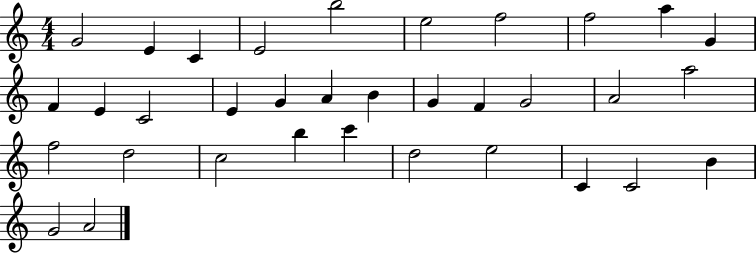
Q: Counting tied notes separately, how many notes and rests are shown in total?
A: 34